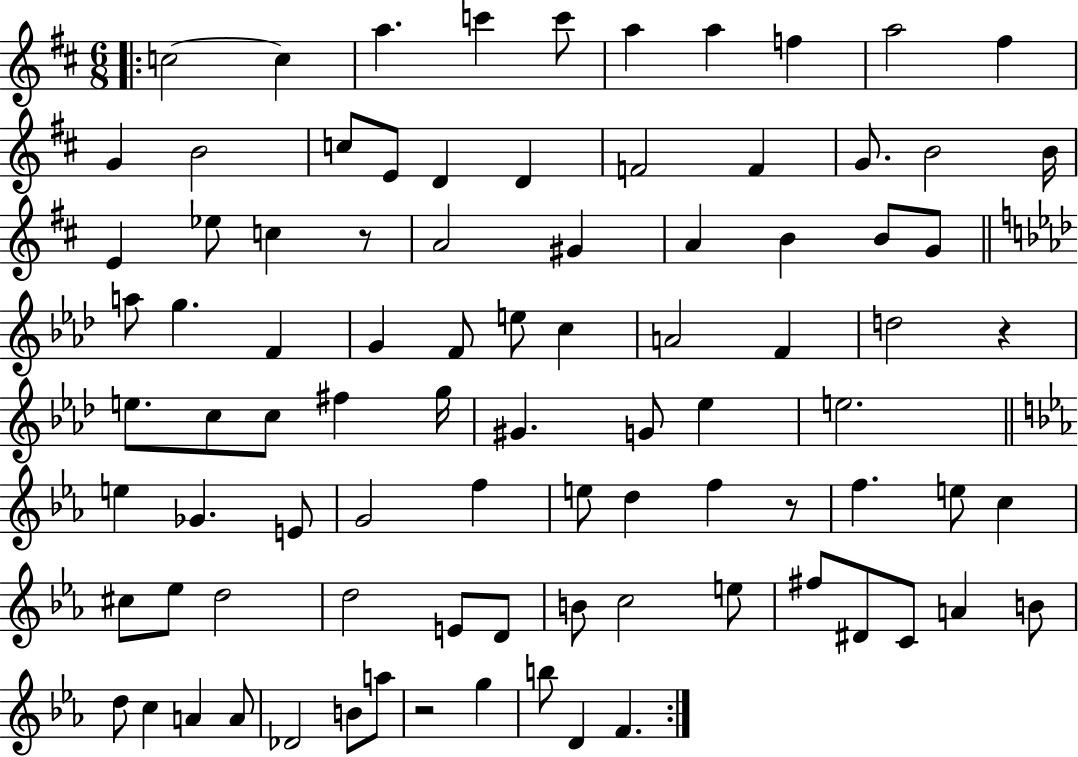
C5/h C5/q A5/q. C6/q C6/e A5/q A5/q F5/q A5/h F#5/q G4/q B4/h C5/e E4/e D4/q D4/q F4/h F4/q G4/e. B4/h B4/s E4/q Eb5/e C5/q R/e A4/h G#4/q A4/q B4/q B4/e G4/e A5/e G5/q. F4/q G4/q F4/e E5/e C5/q A4/h F4/q D5/h R/q E5/e. C5/e C5/e F#5/q G5/s G#4/q. G4/e Eb5/q E5/h. E5/q Gb4/q. E4/e G4/h F5/q E5/e D5/q F5/q R/e F5/q. E5/e C5/q C#5/e Eb5/e D5/h D5/h E4/e D4/e B4/e C5/h E5/e F#5/e D#4/e C4/e A4/q B4/e D5/e C5/q A4/q A4/e Db4/h B4/e A5/e R/h G5/q B5/e D4/q F4/q.